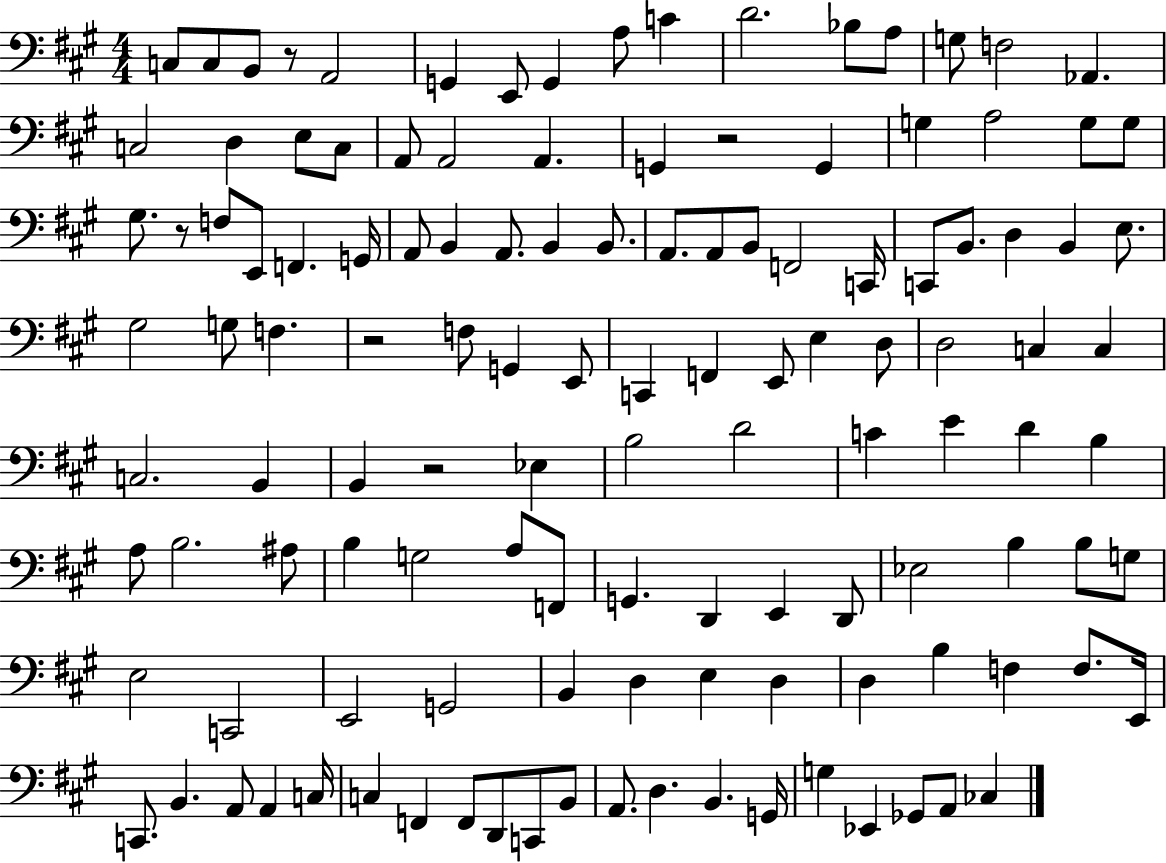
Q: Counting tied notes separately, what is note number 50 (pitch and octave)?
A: G3